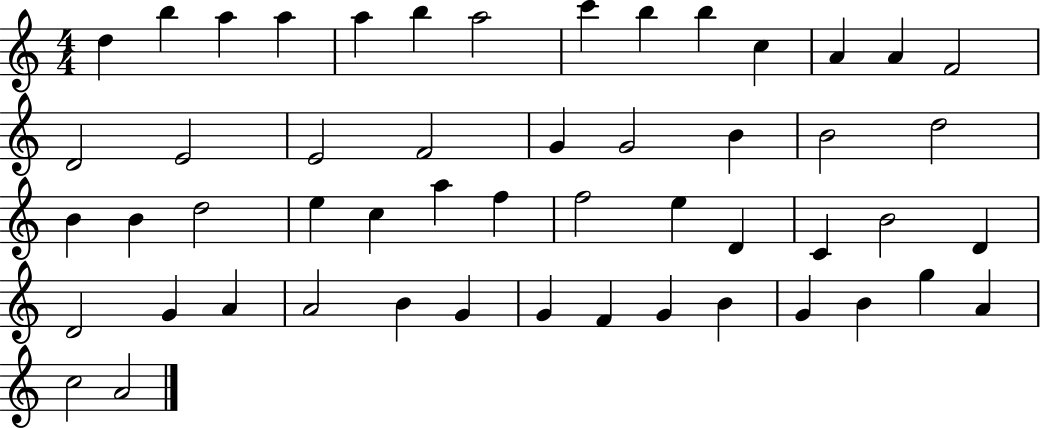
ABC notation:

X:1
T:
M:4/4
L:1/8
K:C
d2 b2 a2 a2 | a2 b2 a4 | c'2 b2 b2 c2 | A2 A2 F4 |
D4 E4 | E4 F4 | G2 G4 B2 | B4 d4 |
B2 B2 d4 | e2 c2 a2 f2 | f4 e2 D2 | C2 B4 D2 |
D4 G2 A2 | A4 B2 G2 | G2 F2 G2 B2 | G2 B2 g2 A2 |
c4 A4 |]